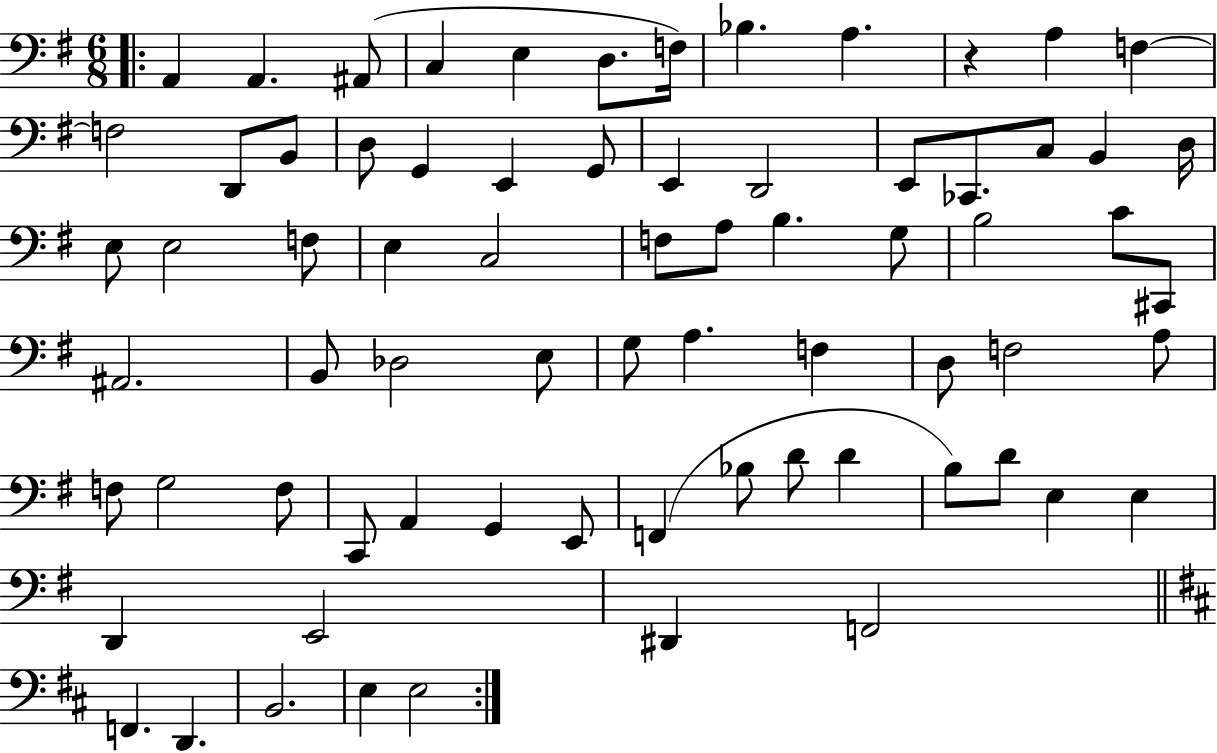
X:1
T:
M:6/8
L:1/8
K:G clef=bass
|: A,,2 A,,3 (^A,, | C,2 E,2 D,3/2 =F,/2) | _B,3 A,3 | z2 A,2 =F,2- |
=F,4 D,, B,, | D, G,,2 E,,2 G,, | E,,2 D,,4 | E,, _C,,3/2 =C, B,,2 D,/2 |
E, E,4 =F, | E,2 C,4 | =F, A, B,3 G, | B,4 C ^C,, |
^A,,6 | B,, _D,4 E, | G, A,3 =F,2 | D, =F,4 A, |
=F, G,4 =F, | C,, A,,2 G,,2 E,, | (=F,,2 _B, D D2 | B,) D E,2 E,2 |
D,,2 E,,4 | ^D,,2 =F,,4 ||
K:Bm clef=bass
=F,,3 D,,3 | B,,6 | E,2 E,4 :|